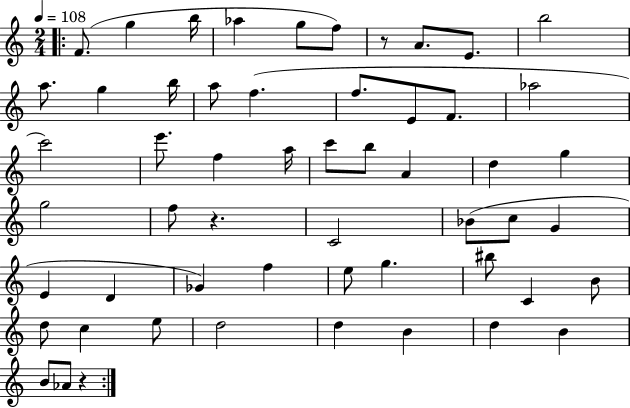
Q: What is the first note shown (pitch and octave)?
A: F4